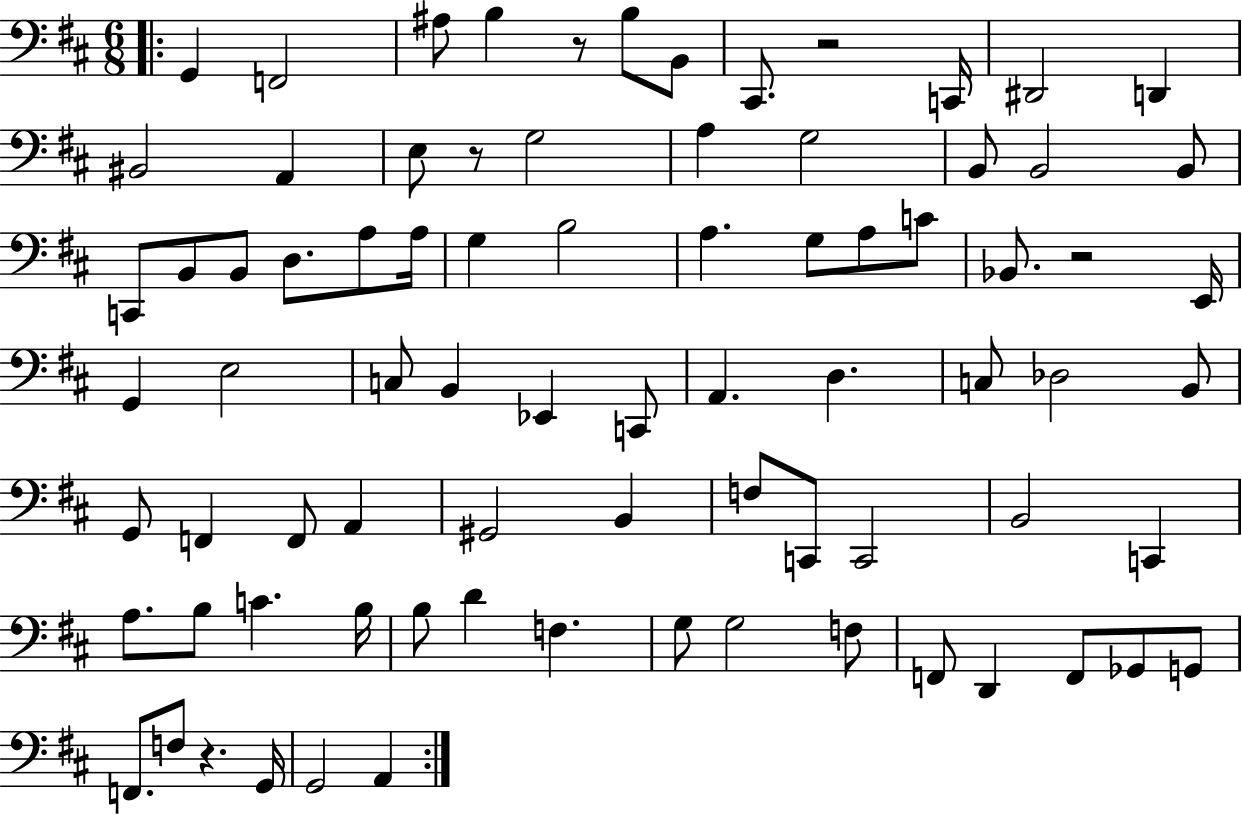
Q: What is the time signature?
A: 6/8